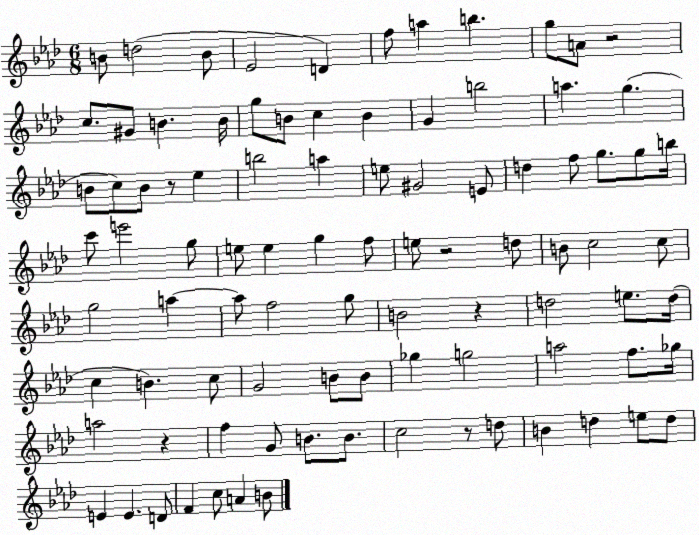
X:1
T:
M:6/8
L:1/8
K:Ab
=B (=d4 =B | E4 =D2) | f =a2 =b3 | g =A z4 |
c3/2 ^G =B3 =B/2 | g =B c2 =B2 | G2 =b4 | =a3 (g3 |
=B c) =B z e2 | =b4 =a2 | =e ^G4 =E | =d2 f g3/2 g =b/2 |
c' =e'4 g | =e =e2 g2 f | =e z4 =d | =B c4 c |
g4 =a2- | =a f4 g | =B4 z2 | =d4 =e3/2 (=d/2 |
c2 =B3) c | G4 =B =B | _g2 =g4 | =a4 f3/2 _g/2 |
=a4 z2 | f2 G =B3/2 =B3/2 | c4 z =d | =B2 =d2 =e =d |
=E2 =E3 =D | F2 c =A2 =B |]